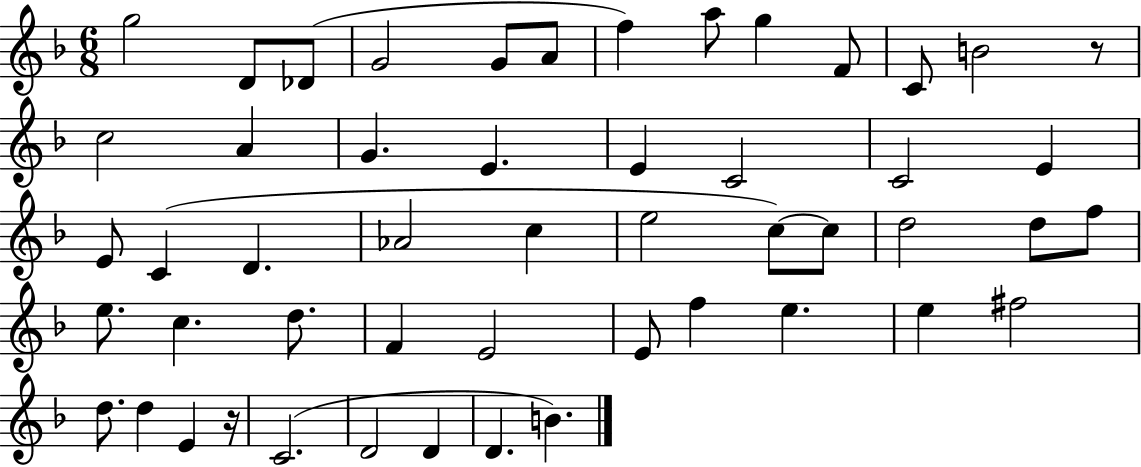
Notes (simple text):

G5/h D4/e Db4/e G4/h G4/e A4/e F5/q A5/e G5/q F4/e C4/e B4/h R/e C5/h A4/q G4/q. E4/q. E4/q C4/h C4/h E4/q E4/e C4/q D4/q. Ab4/h C5/q E5/h C5/e C5/e D5/h D5/e F5/e E5/e. C5/q. D5/e. F4/q E4/h E4/e F5/q E5/q. E5/q F#5/h D5/e. D5/q E4/q R/s C4/h. D4/h D4/q D4/q. B4/q.